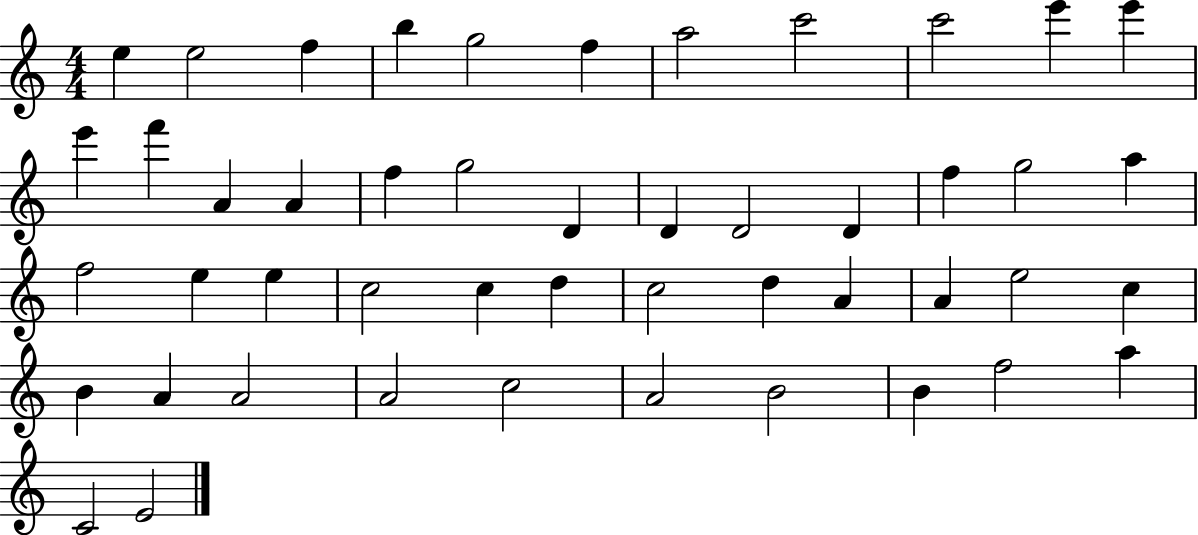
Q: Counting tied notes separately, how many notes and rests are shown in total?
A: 48